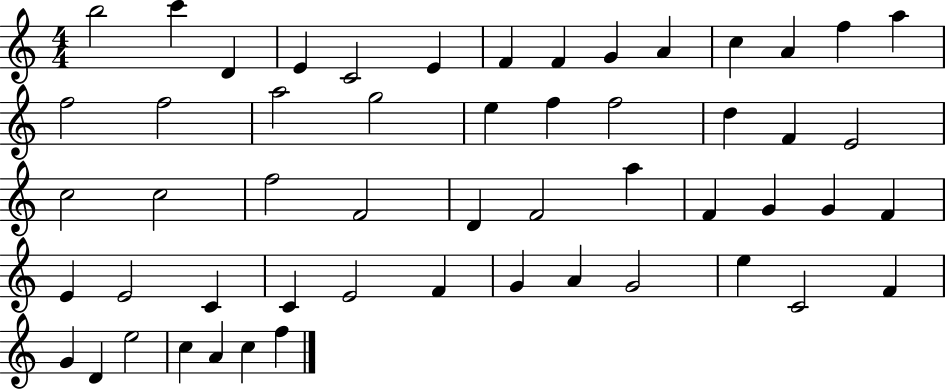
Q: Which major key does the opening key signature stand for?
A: C major